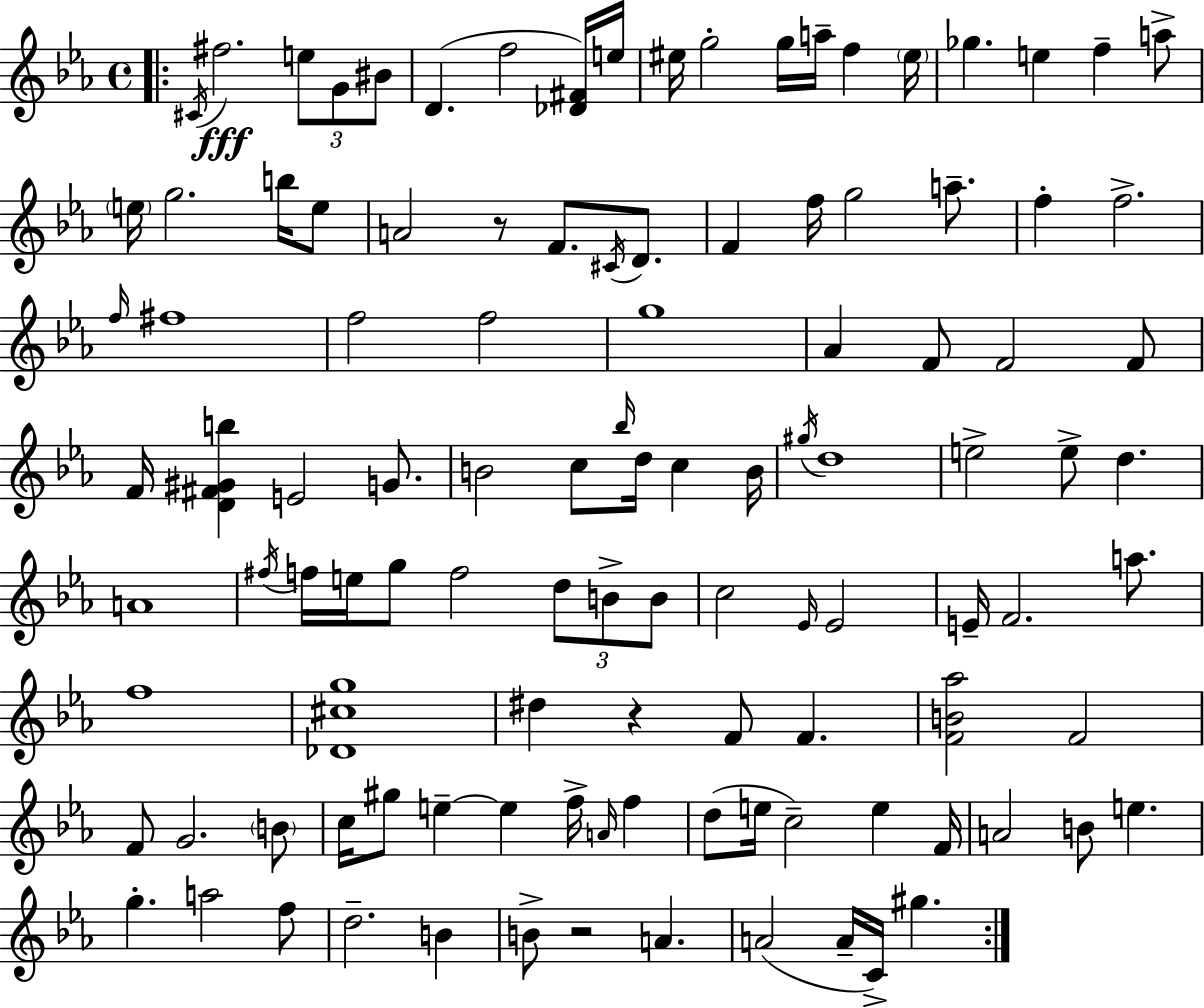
X:1
T:
M:C
L:1/8
K:Cm
|: {/^C/2} !fff!^f6 (3=e G ^B | (D3 f4 [_D^F]/2) =e/2 | ^e/2 .g4 g/2 !tenuto!=a/2 f2 ^e/2 | _g3 =e2 !tenuto!f2 !accent!=a |
=e/2 g6 =b/2 =e | =A4 z F3/2 {/^C/2} D3/2 | F2 f/2 g4 !tenuto!=a3/2 | .f2 !accent!f6 |
{f/2} ^f8 | f4 f4 | g8 | A2 F F4 F |
F/2 [D^F^G=b]2 =E4 =G3/2 | =B4 c {_b/2} d/2 c2 =B/2 | {/^g/2} d8 | !accent!=e4 !accent!=e d3 |
=A8 | {/^f/2} =f/2 =e/2 g =f4 (3d !accent!=B =B | c4 {E/2} E4 | !tenuto!=E/2 F6 =a3/2 |
f8 | [_D^cg]8 | ^d2 z2 F F3 | [F=Ba]4 F4 |
F G6 =B | c/2 ^g !tenuto!=e2- =e2 !accent!f/2 {=A/2} f2 | (d =e/2 !tenuto!c4) =e2 F/2 | =A4 =B =e3 |
.g3 =a4 f | !tenuto!d6 =B2 | !accent!=B z4 =A3 | (=A4 !tenuto!=A/2 !accent!C/2) ^g3 :|